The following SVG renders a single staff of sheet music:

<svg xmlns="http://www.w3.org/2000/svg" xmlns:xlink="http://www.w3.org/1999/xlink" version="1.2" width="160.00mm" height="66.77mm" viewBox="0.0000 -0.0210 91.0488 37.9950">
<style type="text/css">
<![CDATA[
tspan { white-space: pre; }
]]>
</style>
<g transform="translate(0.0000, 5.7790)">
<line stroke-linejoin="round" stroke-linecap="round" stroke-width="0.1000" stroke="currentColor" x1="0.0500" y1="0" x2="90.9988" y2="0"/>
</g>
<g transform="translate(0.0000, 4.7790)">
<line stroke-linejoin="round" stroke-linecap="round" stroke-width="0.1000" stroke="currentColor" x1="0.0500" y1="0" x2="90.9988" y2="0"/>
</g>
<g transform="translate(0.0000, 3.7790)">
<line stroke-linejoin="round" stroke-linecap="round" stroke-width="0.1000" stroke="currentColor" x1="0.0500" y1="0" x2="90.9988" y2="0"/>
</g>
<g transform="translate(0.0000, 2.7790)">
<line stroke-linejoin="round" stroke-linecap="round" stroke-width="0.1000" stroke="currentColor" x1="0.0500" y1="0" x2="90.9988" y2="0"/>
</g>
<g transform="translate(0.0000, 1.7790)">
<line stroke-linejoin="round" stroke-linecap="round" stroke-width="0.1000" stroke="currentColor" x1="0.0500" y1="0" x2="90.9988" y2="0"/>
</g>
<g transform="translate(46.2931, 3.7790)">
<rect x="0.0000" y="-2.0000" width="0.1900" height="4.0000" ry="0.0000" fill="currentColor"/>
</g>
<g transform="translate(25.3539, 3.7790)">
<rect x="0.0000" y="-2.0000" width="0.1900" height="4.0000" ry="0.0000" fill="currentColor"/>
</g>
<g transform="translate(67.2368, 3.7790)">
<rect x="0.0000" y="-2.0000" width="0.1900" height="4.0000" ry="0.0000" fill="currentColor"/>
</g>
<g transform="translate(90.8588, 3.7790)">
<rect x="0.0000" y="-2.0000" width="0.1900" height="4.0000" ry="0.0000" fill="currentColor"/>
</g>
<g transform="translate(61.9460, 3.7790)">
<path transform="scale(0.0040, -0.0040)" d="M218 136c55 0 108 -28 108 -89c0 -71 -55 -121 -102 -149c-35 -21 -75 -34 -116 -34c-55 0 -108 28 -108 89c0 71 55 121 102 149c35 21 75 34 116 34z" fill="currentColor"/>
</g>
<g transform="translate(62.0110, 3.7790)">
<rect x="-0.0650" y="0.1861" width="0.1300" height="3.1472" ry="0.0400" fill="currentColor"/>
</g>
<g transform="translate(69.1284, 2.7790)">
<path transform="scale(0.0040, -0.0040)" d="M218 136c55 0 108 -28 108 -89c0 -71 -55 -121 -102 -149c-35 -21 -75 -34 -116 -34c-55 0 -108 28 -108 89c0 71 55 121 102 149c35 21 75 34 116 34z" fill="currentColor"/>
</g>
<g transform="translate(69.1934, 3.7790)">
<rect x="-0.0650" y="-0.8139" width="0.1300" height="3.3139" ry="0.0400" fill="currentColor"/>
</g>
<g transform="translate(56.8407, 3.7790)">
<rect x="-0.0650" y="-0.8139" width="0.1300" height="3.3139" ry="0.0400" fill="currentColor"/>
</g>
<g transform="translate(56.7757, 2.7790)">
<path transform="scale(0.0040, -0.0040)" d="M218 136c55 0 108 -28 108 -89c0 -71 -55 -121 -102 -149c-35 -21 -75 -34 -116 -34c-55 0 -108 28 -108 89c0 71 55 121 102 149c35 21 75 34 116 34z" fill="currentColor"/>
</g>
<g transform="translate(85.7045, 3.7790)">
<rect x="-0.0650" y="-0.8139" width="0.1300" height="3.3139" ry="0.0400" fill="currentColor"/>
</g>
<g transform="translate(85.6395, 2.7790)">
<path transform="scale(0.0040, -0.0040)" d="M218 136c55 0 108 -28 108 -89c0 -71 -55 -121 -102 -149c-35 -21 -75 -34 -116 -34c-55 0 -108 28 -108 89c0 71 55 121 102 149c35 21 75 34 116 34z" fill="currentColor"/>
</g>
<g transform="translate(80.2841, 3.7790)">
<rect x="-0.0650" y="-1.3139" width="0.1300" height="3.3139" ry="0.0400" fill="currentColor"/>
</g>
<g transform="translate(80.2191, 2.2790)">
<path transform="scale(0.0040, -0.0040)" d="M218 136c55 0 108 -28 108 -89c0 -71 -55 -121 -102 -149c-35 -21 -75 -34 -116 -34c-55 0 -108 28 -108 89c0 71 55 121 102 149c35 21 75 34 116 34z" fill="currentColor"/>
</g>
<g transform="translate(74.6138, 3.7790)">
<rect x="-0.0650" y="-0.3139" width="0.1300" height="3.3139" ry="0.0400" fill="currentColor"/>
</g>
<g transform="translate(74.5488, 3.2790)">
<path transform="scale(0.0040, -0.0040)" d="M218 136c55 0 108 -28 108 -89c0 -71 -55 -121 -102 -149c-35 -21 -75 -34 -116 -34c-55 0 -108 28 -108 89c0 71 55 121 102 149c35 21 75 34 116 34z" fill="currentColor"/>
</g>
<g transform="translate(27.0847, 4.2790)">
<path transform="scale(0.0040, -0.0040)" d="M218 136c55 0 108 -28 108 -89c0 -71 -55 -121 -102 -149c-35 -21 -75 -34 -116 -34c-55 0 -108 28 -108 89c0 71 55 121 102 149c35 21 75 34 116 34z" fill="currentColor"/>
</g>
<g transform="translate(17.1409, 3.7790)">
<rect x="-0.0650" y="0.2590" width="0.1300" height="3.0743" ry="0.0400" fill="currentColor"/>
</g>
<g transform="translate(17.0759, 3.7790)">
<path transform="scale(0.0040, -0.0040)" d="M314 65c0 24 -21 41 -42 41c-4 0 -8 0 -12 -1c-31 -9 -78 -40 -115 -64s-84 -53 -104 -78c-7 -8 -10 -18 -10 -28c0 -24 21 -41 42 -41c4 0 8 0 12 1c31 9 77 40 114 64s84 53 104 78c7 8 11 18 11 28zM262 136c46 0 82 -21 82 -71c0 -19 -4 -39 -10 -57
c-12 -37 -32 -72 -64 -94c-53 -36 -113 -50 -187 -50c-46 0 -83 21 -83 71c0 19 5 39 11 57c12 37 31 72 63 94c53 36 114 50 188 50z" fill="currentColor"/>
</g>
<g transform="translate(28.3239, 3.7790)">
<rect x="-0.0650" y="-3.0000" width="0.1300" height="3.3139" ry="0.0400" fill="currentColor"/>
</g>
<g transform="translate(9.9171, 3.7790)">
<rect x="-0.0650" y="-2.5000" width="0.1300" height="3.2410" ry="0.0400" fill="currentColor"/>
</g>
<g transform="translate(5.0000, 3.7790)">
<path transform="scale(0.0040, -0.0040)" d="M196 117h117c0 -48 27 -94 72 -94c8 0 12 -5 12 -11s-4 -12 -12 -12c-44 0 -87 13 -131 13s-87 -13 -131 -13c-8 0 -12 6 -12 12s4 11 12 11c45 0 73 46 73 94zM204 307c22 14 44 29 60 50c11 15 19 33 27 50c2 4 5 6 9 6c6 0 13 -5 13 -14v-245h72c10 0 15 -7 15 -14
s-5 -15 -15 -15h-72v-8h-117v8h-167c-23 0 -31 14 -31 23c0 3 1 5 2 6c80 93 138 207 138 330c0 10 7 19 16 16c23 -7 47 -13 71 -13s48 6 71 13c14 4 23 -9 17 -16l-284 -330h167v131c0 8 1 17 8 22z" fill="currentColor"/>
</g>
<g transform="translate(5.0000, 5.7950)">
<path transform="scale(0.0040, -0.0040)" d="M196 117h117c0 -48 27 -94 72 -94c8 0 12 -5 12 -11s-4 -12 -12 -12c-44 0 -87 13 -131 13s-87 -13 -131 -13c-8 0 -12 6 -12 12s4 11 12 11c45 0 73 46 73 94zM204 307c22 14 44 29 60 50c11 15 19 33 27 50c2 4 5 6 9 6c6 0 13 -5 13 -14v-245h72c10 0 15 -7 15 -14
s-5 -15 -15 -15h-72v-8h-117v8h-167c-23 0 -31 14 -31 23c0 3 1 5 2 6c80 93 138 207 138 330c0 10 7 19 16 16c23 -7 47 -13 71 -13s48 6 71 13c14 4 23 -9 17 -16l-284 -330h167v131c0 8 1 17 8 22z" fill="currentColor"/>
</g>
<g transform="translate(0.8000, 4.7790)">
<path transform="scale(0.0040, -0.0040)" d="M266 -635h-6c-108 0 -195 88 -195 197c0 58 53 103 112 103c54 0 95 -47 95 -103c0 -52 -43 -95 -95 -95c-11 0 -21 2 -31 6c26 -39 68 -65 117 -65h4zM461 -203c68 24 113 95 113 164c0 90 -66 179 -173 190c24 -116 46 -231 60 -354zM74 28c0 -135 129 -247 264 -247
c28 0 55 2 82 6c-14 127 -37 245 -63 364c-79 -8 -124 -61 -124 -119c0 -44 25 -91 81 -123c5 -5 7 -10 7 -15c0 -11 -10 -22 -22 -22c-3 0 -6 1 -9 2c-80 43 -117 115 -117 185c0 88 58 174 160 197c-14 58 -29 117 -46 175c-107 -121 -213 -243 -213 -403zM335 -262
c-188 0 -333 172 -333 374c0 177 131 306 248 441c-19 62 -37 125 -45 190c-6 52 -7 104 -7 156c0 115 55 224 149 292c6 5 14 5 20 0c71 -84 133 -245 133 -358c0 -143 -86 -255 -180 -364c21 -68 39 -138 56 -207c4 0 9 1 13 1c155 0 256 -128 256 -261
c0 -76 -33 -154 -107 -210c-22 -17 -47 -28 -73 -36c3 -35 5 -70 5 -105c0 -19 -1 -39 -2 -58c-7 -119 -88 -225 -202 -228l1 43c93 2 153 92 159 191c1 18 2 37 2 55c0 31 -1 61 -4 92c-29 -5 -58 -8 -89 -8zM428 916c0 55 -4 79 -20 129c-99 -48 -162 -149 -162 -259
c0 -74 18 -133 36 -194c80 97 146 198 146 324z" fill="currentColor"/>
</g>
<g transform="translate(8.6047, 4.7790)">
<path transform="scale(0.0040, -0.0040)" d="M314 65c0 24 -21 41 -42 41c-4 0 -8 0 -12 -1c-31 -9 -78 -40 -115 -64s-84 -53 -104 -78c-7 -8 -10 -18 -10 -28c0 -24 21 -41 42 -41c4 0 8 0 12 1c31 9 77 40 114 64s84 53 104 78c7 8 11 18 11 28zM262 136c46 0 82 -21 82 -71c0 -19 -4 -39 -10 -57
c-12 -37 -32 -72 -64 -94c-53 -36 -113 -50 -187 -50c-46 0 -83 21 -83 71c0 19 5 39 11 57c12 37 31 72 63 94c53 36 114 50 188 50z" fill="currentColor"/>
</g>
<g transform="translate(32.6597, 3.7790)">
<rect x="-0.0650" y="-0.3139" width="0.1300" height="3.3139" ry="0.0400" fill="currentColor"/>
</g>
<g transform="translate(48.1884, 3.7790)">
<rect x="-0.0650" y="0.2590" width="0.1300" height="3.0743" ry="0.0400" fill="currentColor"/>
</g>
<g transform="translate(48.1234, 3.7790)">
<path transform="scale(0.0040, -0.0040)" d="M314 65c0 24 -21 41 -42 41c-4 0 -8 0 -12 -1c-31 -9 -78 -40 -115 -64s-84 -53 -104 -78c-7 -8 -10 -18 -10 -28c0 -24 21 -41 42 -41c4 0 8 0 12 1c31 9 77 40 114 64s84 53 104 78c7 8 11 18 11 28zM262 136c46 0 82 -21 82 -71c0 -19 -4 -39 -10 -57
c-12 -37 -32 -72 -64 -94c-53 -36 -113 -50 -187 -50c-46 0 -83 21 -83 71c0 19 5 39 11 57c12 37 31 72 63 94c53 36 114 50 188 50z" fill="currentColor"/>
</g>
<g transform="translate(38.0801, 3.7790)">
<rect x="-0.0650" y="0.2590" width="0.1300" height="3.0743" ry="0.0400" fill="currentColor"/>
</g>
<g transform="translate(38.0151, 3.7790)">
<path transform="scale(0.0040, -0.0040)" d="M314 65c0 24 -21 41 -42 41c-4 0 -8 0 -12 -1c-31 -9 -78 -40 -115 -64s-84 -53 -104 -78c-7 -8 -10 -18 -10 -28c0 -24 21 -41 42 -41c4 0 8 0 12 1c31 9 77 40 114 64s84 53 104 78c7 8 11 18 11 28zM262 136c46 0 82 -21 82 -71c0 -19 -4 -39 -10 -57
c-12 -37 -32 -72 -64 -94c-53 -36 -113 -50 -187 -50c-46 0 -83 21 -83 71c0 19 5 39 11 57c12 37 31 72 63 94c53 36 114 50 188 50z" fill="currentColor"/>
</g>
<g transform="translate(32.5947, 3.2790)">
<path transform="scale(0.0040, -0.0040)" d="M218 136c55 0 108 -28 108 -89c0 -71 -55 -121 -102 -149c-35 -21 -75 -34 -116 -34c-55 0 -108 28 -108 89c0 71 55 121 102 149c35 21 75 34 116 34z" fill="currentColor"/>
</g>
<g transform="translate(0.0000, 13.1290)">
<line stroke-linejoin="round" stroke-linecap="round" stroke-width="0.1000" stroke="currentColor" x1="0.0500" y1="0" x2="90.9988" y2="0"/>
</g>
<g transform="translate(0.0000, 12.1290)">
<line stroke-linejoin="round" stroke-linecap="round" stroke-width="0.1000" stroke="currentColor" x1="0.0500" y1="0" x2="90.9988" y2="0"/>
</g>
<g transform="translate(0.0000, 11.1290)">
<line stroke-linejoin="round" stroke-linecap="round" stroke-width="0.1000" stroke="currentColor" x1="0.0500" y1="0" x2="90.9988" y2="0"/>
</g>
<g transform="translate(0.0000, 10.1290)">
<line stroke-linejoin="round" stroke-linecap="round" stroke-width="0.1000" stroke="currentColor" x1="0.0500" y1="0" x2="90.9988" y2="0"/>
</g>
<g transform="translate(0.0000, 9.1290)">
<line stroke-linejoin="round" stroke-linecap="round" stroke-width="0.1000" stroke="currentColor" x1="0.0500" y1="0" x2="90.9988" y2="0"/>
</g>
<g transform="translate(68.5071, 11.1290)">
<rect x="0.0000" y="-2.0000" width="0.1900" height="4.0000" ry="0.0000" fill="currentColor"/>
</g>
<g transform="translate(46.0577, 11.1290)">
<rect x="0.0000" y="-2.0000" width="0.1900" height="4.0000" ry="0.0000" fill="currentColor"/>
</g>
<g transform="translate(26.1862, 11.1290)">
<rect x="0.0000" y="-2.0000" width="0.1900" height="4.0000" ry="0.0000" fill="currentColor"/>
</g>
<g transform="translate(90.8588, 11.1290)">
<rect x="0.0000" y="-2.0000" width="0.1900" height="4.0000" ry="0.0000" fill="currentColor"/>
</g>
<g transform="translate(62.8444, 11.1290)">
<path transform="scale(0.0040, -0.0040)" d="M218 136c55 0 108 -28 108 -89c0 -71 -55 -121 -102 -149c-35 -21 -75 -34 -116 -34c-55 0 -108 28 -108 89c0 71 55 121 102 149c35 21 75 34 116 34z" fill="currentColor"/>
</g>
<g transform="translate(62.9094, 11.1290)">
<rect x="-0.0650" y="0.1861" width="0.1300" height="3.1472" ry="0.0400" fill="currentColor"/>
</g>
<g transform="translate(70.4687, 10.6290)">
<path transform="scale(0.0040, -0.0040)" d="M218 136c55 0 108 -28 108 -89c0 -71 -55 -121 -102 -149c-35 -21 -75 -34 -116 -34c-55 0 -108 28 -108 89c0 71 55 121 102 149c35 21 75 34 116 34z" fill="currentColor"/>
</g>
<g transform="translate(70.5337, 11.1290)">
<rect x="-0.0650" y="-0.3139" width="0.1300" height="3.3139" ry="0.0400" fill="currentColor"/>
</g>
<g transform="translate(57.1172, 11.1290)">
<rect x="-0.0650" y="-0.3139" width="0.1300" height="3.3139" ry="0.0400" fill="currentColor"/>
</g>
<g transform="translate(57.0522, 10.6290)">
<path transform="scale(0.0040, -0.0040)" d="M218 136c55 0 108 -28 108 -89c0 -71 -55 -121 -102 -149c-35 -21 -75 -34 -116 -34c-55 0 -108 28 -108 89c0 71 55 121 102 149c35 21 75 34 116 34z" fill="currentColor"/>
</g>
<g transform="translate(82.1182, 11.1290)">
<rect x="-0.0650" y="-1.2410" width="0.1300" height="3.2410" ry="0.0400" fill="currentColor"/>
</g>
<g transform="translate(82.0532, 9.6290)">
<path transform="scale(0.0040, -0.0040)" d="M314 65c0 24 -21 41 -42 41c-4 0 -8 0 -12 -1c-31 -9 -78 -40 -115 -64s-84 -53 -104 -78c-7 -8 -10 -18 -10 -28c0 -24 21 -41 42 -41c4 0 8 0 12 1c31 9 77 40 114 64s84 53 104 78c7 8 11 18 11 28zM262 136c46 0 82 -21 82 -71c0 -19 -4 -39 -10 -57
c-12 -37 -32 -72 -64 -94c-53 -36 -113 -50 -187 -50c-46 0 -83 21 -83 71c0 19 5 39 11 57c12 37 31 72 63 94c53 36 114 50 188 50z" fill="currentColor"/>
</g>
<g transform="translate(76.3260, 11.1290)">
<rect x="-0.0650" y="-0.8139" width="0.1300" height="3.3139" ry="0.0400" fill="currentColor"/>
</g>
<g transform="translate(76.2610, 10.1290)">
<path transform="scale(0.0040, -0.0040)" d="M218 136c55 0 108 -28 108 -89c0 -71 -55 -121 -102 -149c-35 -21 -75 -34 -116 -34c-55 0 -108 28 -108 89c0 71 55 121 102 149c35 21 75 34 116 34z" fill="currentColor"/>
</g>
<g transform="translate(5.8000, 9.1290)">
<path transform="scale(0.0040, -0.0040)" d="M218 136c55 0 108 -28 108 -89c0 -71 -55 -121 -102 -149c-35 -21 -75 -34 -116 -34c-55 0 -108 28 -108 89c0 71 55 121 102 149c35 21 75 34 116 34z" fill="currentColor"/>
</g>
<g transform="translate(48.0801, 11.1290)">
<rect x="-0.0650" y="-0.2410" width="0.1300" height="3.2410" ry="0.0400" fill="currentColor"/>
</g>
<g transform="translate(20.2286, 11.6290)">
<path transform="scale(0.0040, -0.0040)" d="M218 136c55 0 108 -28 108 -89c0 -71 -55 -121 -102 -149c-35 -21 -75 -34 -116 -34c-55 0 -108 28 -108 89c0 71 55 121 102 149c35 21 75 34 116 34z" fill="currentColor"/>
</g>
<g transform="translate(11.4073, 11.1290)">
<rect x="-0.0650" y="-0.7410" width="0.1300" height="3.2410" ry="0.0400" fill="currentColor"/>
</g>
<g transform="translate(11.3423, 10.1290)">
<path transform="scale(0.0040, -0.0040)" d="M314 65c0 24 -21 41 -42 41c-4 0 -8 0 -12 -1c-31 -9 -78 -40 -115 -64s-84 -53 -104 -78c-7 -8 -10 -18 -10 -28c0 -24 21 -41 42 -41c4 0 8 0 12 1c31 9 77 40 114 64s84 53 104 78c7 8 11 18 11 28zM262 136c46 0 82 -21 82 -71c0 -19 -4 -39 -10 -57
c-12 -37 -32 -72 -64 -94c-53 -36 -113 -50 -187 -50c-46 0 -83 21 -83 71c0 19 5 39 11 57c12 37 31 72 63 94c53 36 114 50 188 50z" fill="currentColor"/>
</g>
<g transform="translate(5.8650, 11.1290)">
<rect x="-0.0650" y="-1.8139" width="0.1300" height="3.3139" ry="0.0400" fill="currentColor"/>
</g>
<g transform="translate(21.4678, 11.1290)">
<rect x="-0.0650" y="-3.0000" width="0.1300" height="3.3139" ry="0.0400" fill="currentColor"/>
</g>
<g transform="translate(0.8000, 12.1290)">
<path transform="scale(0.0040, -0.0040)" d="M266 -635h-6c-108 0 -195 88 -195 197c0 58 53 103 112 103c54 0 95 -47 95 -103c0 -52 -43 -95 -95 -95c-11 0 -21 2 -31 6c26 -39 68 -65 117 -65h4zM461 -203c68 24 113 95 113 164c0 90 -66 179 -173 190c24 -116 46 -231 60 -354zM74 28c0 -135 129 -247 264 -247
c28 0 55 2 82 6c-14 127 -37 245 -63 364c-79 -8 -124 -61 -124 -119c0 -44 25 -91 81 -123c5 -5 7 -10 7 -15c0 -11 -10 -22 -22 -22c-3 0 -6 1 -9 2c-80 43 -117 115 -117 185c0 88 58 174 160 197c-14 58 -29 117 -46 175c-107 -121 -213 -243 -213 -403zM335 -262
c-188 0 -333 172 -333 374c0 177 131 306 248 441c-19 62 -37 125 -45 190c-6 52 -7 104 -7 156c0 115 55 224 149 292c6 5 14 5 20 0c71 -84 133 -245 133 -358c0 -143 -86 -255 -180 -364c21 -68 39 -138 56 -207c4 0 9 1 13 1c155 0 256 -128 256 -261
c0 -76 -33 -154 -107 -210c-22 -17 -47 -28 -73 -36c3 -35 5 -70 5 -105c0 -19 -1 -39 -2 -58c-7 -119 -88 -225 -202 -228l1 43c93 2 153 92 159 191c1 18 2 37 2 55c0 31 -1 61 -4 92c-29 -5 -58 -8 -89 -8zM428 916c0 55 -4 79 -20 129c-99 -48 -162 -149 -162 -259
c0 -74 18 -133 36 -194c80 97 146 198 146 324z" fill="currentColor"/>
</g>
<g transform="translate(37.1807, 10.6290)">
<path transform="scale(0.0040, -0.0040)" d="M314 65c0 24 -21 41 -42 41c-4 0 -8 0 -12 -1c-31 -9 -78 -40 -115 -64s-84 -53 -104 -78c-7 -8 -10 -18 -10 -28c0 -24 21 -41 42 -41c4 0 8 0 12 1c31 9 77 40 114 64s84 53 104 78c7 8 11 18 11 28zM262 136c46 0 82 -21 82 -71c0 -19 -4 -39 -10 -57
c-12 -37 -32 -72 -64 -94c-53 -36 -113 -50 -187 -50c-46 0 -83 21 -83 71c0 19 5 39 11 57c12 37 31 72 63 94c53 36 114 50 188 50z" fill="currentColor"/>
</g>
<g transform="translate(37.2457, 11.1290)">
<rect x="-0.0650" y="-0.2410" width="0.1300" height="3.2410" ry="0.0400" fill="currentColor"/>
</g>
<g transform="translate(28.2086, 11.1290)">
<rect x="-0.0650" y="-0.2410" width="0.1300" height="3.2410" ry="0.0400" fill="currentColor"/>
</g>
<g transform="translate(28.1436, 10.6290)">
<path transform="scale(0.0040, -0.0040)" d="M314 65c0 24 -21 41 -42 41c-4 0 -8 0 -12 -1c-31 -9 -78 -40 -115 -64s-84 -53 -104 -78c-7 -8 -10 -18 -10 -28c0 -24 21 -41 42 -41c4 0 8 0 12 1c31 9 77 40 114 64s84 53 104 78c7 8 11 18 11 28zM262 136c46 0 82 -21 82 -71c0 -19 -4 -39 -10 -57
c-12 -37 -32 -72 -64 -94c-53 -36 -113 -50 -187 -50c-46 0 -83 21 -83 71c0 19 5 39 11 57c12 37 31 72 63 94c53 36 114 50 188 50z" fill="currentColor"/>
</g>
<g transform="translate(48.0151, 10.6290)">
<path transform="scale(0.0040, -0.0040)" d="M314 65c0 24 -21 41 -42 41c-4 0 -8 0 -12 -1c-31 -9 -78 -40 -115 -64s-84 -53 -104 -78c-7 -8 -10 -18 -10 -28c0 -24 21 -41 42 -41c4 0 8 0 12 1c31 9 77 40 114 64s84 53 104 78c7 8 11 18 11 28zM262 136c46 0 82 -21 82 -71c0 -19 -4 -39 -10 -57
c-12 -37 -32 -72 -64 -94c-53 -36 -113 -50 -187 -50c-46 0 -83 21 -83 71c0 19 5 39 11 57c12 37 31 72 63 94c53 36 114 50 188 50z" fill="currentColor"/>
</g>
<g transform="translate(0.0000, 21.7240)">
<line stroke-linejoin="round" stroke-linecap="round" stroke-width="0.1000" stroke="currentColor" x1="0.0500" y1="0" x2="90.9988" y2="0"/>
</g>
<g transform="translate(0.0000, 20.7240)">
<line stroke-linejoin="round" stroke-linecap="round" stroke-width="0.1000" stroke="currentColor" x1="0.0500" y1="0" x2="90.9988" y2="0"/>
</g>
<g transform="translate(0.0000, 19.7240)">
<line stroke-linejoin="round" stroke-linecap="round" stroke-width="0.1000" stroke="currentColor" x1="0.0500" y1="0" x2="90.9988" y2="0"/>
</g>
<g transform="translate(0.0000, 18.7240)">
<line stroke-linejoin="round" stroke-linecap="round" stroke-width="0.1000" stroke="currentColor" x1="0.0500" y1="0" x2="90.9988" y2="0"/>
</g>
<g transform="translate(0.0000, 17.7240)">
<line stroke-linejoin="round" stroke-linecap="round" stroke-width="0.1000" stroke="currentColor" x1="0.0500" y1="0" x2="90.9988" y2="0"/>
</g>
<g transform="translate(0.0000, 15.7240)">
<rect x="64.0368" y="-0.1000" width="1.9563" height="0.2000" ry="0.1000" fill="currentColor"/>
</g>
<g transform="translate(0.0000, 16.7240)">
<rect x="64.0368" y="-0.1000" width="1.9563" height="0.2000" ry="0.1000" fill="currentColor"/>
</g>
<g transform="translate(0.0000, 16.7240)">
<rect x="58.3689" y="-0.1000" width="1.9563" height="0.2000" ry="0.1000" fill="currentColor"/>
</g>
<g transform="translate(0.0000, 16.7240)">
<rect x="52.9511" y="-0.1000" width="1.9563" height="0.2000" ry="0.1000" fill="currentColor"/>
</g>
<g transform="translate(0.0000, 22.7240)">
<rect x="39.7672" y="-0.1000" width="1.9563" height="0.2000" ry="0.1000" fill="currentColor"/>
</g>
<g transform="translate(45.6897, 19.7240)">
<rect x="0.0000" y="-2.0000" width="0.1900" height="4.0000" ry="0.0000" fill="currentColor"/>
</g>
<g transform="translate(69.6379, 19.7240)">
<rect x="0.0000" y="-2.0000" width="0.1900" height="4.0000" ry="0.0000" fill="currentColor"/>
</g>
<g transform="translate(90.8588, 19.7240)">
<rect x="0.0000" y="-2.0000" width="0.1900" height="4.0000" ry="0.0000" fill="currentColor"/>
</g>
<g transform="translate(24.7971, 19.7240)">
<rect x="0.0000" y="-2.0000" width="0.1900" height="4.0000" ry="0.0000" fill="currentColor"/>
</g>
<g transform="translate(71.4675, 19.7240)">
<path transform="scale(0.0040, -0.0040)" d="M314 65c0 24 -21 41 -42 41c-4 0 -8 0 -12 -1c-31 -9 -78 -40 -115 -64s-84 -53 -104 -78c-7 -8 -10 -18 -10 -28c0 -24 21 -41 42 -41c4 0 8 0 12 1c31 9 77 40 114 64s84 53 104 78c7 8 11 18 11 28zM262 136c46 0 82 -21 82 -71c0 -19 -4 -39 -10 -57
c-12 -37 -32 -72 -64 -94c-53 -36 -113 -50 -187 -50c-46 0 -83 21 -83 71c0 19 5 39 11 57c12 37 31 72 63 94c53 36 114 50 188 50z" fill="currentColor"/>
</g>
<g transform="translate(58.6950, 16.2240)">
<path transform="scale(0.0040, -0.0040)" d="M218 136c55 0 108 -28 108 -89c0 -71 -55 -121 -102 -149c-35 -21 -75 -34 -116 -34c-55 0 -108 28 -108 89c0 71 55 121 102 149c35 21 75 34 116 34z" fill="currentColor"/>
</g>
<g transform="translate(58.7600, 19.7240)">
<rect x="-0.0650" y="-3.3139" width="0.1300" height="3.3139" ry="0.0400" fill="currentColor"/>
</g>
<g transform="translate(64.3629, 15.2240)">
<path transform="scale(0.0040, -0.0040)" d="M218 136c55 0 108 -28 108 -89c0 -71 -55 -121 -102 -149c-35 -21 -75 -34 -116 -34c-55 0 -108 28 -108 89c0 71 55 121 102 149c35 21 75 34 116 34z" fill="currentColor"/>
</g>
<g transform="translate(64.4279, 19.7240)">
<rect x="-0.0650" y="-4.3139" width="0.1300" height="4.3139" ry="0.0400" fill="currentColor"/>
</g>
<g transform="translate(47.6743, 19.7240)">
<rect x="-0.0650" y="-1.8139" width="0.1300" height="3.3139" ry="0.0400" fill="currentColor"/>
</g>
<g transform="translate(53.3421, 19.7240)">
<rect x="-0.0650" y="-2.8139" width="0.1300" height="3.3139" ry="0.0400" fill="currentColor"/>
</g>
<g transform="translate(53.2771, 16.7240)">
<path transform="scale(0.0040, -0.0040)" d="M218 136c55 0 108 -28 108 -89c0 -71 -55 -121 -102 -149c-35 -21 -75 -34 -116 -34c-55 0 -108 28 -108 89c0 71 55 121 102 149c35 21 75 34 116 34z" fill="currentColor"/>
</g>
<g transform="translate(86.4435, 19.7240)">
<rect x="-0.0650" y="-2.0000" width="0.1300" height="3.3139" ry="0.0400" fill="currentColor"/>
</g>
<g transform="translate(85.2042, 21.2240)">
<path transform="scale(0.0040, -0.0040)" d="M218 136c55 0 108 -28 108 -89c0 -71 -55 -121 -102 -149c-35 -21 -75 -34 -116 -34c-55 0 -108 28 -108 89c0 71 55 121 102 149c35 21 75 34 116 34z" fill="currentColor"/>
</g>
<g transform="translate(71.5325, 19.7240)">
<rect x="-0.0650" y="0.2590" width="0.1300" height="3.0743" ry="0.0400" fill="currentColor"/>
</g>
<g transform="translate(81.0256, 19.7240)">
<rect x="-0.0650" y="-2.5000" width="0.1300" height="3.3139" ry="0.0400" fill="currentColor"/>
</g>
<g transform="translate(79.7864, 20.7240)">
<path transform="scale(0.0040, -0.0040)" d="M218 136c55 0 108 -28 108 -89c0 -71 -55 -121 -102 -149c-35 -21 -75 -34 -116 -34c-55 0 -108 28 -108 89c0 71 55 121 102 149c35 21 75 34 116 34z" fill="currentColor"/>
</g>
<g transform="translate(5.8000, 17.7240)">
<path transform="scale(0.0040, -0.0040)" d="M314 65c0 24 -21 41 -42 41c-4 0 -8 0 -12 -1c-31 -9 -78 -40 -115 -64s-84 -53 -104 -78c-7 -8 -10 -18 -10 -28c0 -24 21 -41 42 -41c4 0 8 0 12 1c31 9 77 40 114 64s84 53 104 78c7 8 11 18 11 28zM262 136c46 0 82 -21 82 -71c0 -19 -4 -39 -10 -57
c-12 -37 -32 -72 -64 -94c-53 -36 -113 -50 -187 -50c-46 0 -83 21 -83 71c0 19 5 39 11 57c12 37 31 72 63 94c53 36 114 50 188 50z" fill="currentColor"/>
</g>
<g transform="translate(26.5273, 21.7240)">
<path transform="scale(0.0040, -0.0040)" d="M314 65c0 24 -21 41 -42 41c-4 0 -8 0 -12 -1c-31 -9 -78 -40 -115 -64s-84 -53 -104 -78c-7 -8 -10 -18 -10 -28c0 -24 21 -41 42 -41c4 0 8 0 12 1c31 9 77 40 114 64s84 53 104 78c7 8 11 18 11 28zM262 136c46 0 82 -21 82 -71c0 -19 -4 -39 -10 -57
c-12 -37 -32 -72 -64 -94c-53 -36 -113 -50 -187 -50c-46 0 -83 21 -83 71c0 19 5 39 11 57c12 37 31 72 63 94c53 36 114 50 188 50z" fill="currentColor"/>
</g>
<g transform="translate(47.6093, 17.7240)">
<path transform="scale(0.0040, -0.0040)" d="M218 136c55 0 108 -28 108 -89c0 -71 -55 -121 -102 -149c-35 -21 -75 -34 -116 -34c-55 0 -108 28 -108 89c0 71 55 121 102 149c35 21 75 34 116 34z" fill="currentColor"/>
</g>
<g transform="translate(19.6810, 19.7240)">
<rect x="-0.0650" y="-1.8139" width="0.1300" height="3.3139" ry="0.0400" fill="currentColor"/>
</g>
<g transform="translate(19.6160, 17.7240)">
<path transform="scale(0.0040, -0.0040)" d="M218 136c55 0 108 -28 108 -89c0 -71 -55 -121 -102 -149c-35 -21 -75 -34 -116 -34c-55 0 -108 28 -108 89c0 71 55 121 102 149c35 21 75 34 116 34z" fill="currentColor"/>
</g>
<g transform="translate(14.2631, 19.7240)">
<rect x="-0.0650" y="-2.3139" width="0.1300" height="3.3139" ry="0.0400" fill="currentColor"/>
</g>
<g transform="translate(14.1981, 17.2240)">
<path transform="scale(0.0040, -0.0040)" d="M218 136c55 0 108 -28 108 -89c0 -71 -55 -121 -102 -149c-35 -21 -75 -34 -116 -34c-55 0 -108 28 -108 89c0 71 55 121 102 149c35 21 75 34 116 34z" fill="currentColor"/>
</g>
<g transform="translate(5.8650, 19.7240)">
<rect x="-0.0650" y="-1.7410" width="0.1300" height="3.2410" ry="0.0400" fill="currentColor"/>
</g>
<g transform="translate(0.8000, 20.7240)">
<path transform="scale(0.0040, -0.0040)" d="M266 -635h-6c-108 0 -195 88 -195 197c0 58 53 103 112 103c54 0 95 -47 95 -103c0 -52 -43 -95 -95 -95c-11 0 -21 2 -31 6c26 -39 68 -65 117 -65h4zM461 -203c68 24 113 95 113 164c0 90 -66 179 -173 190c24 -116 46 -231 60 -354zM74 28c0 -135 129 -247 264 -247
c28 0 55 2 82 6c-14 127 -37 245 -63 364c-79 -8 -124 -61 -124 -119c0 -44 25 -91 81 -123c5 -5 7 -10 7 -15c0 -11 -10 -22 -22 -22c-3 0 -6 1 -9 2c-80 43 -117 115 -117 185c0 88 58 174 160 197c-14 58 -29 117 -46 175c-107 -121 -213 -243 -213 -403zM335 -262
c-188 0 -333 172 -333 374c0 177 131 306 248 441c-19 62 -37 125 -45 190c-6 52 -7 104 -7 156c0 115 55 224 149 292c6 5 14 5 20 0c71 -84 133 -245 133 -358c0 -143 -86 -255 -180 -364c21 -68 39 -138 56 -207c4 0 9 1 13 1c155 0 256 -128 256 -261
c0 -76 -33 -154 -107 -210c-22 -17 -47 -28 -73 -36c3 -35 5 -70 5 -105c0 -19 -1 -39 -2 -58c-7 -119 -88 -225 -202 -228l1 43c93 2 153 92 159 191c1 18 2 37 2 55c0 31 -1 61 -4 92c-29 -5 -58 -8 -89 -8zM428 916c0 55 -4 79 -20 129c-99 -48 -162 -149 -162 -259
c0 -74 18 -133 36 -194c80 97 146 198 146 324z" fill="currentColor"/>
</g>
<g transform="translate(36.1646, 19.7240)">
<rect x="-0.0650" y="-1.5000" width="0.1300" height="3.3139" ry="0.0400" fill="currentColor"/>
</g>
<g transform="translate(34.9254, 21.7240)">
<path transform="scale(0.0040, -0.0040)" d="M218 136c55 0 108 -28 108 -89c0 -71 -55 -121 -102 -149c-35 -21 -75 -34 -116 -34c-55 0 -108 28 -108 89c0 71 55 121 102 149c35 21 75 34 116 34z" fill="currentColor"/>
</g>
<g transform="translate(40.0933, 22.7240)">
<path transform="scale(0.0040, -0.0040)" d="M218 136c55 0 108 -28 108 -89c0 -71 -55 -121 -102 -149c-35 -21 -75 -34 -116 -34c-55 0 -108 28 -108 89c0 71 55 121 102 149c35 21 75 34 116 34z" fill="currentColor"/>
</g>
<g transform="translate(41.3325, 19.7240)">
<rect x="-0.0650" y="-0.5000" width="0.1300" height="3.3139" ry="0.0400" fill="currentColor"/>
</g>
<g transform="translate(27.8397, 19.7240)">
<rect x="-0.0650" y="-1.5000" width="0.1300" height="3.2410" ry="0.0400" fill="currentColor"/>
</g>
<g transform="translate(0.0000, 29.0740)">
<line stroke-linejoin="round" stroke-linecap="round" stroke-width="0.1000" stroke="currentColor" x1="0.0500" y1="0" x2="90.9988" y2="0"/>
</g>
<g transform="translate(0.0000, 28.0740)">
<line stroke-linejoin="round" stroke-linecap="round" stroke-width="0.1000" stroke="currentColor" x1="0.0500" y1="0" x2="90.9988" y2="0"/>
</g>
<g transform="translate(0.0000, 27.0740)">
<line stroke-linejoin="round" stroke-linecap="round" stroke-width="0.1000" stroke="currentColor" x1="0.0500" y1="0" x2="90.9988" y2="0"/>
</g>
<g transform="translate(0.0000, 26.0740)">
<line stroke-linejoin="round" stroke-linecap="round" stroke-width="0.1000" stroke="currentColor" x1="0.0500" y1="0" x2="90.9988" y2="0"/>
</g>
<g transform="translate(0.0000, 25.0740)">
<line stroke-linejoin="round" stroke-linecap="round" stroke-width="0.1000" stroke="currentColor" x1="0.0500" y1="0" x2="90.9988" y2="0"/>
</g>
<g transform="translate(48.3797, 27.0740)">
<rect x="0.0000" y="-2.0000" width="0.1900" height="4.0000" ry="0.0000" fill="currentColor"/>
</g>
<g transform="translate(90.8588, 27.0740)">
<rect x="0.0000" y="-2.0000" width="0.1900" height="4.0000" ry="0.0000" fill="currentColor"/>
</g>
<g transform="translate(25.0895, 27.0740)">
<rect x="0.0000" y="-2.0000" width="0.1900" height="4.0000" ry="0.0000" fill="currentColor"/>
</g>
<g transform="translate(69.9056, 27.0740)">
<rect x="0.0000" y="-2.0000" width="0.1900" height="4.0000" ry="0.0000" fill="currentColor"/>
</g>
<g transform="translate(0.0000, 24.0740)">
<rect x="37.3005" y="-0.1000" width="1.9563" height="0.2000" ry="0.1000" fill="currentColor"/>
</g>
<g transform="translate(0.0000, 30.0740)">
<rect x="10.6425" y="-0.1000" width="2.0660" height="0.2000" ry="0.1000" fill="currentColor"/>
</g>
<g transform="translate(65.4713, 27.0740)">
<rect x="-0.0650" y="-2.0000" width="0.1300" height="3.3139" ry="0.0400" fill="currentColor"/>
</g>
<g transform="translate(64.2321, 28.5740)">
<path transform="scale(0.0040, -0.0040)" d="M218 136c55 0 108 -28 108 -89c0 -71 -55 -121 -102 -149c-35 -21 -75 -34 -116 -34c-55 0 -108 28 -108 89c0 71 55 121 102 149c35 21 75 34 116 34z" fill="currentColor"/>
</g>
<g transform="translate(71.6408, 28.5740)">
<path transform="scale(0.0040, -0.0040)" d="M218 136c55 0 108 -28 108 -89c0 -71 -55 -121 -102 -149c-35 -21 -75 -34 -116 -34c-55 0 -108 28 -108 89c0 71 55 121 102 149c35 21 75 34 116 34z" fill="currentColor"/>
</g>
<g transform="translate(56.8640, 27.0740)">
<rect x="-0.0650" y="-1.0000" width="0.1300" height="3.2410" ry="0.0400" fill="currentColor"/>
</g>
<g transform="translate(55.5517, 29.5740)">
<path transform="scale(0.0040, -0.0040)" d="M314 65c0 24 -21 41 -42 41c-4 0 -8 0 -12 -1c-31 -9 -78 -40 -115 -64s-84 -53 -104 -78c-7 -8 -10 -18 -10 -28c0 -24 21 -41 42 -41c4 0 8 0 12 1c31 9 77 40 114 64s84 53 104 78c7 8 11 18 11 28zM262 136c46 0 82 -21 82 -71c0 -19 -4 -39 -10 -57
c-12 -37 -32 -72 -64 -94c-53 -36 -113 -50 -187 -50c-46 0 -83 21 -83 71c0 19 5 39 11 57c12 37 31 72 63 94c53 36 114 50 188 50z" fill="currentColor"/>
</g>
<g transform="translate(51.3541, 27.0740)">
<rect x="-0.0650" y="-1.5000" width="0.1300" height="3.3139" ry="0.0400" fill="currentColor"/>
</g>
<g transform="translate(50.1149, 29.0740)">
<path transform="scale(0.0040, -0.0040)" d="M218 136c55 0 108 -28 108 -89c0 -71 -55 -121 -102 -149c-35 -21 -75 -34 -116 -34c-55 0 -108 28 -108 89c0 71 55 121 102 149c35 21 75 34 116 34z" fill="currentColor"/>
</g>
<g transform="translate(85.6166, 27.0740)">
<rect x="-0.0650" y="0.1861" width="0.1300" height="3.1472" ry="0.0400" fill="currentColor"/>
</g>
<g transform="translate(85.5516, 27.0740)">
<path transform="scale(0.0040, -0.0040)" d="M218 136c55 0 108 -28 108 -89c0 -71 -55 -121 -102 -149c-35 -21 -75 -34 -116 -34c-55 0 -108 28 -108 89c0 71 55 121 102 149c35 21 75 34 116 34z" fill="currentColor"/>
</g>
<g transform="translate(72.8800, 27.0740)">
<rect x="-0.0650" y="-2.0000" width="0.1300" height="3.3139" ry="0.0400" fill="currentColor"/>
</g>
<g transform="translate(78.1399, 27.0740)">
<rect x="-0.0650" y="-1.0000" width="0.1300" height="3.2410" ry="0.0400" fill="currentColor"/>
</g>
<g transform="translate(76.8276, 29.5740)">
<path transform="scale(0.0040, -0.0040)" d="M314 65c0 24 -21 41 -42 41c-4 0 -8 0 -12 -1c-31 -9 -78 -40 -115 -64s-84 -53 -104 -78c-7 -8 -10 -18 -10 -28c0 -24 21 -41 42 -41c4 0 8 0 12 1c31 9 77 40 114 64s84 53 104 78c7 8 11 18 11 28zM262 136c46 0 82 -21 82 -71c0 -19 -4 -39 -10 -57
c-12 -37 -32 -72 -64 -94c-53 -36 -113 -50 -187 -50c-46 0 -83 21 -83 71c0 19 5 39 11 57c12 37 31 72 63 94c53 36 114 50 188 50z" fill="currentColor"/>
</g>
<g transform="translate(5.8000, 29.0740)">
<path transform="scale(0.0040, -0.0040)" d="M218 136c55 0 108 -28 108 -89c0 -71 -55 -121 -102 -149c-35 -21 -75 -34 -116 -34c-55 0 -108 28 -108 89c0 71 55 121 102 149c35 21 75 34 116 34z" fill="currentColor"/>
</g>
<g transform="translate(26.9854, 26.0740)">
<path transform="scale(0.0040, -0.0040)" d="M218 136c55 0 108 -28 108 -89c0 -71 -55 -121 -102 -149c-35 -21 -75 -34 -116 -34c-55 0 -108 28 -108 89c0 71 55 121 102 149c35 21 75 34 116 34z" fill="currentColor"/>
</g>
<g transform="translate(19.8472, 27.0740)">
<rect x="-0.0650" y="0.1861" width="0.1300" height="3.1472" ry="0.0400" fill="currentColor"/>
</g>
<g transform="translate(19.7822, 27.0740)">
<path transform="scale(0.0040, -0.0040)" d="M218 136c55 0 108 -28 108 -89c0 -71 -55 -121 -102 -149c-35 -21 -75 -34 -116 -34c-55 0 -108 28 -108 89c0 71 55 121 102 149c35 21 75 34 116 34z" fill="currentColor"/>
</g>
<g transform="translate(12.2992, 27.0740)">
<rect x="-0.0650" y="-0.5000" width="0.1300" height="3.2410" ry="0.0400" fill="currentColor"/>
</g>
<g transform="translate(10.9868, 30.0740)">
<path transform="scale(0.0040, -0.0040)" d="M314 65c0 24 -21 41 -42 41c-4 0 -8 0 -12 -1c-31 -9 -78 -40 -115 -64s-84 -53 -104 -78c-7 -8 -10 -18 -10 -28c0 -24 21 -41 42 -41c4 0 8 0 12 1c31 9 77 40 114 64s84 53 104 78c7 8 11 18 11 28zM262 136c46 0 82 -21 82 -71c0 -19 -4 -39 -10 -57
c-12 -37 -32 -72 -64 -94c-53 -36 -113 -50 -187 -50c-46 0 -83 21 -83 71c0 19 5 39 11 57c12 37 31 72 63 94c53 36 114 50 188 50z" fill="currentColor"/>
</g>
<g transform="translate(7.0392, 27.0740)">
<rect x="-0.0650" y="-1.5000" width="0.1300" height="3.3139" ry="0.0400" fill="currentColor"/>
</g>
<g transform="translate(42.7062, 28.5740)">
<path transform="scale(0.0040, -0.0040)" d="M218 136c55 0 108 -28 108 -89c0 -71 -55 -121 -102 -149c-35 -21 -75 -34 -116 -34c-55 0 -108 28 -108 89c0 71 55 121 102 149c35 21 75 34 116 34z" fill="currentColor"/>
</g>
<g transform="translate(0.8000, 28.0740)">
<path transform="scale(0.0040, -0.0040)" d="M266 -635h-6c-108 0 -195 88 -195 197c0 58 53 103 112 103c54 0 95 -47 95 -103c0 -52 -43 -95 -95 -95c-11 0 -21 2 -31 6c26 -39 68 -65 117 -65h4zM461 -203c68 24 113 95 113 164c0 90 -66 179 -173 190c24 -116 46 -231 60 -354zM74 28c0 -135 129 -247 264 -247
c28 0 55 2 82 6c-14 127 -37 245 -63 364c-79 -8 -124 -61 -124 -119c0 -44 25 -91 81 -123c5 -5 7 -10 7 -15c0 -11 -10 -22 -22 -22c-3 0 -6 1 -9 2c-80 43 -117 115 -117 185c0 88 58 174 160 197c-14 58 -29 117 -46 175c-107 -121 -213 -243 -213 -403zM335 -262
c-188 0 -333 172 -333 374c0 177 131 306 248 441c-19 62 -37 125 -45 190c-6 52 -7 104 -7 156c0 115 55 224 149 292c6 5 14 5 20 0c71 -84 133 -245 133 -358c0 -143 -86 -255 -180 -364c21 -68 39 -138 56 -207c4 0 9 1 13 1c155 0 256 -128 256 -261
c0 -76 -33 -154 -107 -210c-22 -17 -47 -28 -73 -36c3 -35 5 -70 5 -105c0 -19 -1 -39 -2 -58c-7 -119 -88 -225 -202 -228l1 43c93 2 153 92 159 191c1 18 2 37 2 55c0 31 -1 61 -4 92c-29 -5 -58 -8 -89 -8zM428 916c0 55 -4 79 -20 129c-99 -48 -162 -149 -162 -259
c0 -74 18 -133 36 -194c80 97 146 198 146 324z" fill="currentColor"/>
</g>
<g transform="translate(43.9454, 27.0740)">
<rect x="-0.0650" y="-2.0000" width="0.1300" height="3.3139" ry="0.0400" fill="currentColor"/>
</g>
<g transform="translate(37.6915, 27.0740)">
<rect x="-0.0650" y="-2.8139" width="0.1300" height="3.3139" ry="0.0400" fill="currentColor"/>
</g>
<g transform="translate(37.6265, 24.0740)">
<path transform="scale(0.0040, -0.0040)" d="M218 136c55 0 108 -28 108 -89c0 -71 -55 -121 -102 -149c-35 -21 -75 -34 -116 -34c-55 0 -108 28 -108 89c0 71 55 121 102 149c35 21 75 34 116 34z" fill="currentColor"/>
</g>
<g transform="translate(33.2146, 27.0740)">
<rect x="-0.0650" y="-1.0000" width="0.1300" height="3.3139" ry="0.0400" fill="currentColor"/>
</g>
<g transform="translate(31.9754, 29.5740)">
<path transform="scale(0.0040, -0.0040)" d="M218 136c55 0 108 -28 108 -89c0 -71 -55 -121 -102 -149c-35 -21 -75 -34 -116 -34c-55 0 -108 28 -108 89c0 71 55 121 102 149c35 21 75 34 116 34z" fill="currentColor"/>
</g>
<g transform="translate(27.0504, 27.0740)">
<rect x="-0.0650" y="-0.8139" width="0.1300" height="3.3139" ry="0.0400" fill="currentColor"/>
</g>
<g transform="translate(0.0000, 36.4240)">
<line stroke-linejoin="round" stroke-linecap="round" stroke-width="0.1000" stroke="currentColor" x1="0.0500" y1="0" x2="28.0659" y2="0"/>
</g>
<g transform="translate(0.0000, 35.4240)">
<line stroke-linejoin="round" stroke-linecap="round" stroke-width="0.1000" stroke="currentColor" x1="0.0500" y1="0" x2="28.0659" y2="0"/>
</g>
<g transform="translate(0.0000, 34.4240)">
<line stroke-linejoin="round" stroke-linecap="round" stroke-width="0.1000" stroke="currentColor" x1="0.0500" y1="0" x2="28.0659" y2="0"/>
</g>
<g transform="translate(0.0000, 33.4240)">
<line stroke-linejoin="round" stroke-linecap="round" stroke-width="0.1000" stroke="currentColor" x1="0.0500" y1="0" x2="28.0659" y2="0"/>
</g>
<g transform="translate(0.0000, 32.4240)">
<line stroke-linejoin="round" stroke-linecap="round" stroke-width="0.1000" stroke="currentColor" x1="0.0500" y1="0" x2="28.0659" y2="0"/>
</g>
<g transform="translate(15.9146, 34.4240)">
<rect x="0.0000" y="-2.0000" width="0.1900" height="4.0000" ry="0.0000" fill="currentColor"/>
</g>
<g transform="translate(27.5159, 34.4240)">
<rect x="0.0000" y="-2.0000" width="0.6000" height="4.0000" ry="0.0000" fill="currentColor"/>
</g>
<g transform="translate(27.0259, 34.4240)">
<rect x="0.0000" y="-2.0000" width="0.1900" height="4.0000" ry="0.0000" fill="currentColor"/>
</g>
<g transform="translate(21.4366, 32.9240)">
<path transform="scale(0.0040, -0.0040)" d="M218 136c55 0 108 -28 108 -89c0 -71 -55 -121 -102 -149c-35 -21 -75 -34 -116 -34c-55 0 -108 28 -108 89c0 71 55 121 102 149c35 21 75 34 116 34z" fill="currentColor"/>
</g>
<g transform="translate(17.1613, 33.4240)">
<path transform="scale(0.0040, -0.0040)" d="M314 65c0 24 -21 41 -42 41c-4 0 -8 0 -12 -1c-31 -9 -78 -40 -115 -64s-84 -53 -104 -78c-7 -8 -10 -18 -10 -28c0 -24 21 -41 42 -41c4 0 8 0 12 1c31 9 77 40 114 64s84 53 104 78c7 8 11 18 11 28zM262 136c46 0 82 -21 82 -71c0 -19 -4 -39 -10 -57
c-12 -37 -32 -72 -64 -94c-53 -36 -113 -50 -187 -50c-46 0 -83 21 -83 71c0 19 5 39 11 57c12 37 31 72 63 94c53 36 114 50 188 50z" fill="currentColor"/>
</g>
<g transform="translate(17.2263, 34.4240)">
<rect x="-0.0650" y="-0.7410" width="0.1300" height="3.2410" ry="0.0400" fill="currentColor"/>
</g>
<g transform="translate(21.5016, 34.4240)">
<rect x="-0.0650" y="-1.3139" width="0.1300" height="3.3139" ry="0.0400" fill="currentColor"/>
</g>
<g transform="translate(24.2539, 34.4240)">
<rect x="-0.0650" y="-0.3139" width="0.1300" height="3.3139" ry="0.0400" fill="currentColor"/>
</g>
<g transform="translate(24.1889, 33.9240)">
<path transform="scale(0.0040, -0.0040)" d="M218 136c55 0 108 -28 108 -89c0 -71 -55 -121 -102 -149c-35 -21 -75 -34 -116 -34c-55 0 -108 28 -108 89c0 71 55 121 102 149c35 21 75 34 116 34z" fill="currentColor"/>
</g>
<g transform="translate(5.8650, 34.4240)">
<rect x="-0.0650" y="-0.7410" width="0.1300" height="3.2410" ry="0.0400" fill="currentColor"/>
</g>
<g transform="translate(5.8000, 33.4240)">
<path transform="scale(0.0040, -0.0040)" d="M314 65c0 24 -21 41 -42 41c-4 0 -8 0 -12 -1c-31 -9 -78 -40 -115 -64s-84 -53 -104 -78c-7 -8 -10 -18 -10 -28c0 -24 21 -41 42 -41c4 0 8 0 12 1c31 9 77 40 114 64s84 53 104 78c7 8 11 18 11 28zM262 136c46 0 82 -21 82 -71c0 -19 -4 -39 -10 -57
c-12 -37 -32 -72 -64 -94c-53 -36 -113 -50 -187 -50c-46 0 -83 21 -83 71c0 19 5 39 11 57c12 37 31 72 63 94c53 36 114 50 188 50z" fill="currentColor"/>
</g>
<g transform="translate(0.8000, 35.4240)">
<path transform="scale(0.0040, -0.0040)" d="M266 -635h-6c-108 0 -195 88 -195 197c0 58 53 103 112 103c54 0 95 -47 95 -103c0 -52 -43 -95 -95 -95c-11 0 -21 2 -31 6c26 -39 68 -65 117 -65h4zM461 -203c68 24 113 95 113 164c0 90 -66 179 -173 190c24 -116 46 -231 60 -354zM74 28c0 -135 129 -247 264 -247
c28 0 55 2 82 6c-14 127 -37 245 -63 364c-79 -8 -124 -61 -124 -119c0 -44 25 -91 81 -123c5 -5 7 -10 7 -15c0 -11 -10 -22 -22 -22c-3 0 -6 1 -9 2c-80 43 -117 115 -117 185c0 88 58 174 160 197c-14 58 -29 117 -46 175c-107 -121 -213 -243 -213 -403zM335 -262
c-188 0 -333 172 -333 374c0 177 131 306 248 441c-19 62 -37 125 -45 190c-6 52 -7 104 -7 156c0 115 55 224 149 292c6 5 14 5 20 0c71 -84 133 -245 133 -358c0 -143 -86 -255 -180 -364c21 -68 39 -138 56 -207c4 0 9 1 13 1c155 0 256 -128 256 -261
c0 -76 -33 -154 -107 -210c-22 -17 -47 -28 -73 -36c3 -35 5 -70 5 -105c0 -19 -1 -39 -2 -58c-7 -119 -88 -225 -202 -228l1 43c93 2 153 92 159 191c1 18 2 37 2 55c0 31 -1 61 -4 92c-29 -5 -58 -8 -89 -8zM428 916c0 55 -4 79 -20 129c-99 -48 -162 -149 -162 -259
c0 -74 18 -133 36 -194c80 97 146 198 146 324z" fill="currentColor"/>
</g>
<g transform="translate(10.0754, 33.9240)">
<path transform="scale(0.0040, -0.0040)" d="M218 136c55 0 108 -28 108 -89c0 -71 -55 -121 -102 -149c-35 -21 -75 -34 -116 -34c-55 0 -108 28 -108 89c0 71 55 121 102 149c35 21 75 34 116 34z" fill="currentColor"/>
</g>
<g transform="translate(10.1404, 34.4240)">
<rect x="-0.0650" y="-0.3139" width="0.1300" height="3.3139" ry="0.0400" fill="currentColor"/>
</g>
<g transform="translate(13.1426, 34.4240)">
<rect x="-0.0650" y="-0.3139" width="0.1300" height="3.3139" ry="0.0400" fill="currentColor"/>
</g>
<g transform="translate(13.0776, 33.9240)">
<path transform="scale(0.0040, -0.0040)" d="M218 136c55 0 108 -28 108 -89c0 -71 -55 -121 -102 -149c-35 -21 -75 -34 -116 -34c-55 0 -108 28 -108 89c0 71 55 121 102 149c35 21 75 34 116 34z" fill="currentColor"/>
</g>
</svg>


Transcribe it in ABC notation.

X:1
T:
M:4/4
L:1/8
K:C
G4 B4 | A2 c2 B4 | B4 d2 B2 | d2 c2 e2 d2 |
f2 d4 A2 | c4 c4 | c4 c2 B2 | c2 d2 e4 |
f4 g2 f2 | E4 E2 C2 | f2 a2 b2 d'2 | B4 G2 F2 |
E2 C4 B2 | d2 D2 a2 F2 | E2 D4 F2 | F2 D4 B2 |
d4 c2 c2 | d4 e2 c2 |]